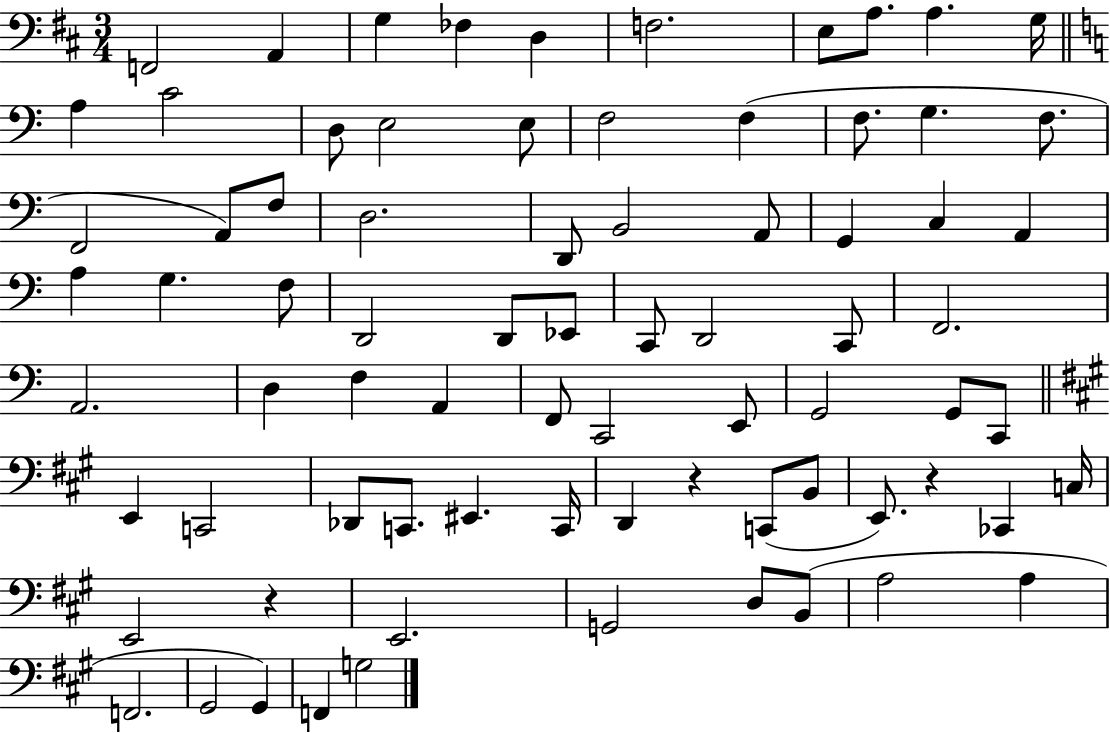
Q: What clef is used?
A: bass